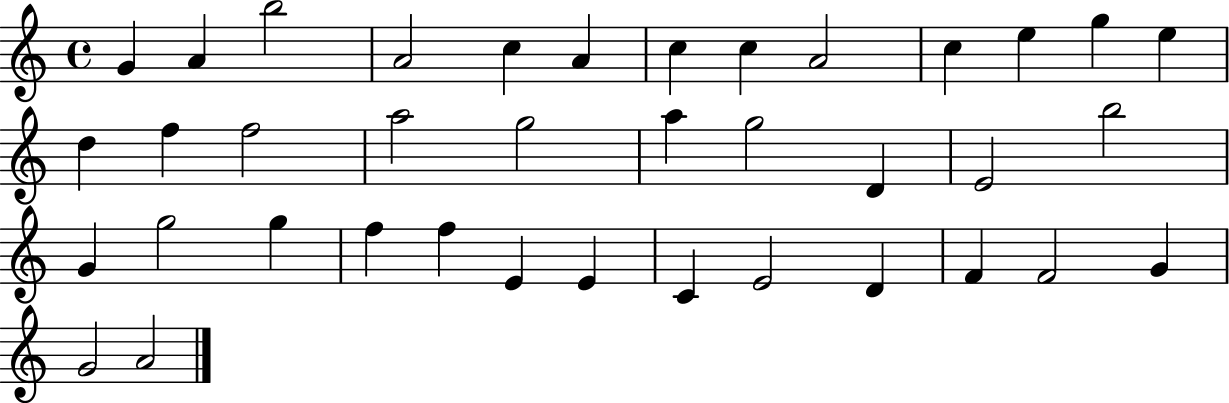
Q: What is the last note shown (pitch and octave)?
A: A4